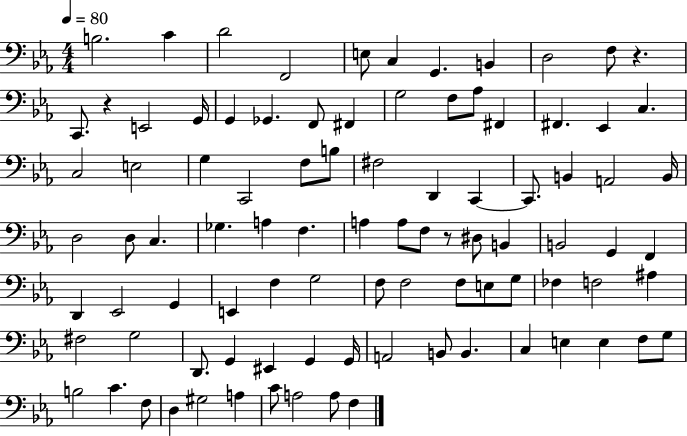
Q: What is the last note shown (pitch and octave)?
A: F3